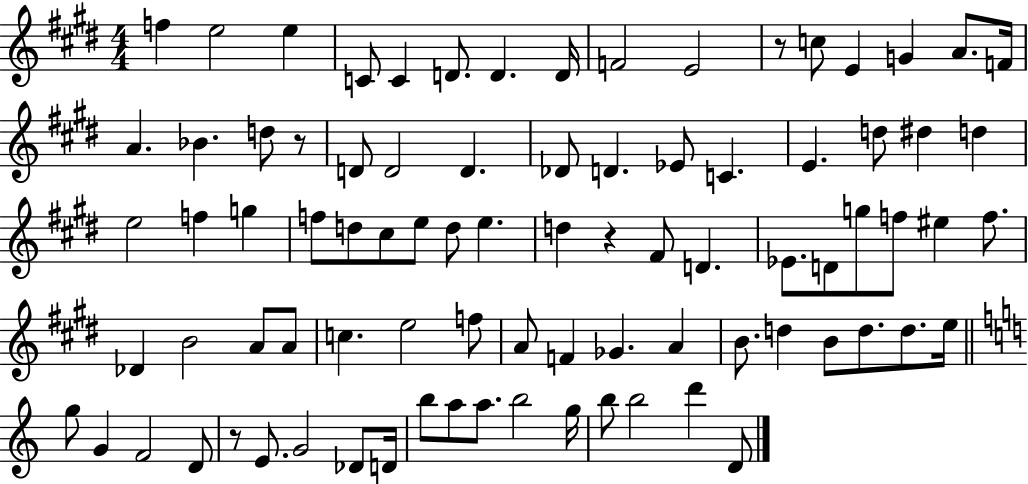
{
  \clef treble
  \numericTimeSignature
  \time 4/4
  \key e \major
  f''4 e''2 e''4 | c'8 c'4 d'8. d'4. d'16 | f'2 e'2 | r8 c''8 e'4 g'4 a'8. f'16 | \break a'4. bes'4. d''8 r8 | d'8 d'2 d'4. | des'8 d'4. ees'8 c'4. | e'4. d''8 dis''4 d''4 | \break e''2 f''4 g''4 | f''8 d''8 cis''8 e''8 d''8 e''4. | d''4 r4 fis'8 d'4. | ees'8. d'8 g''8 f''8 eis''4 f''8. | \break des'4 b'2 a'8 a'8 | c''4. e''2 f''8 | a'8 f'4 ges'4. a'4 | b'8. d''4 b'8 d''8. d''8. e''16 | \break \bar "||" \break \key c \major g''8 g'4 f'2 d'8 | r8 e'8. g'2 des'8 d'16 | b''8 a''8 a''8. b''2 g''16 | b''8 b''2 d'''4 d'8 | \break \bar "|."
}